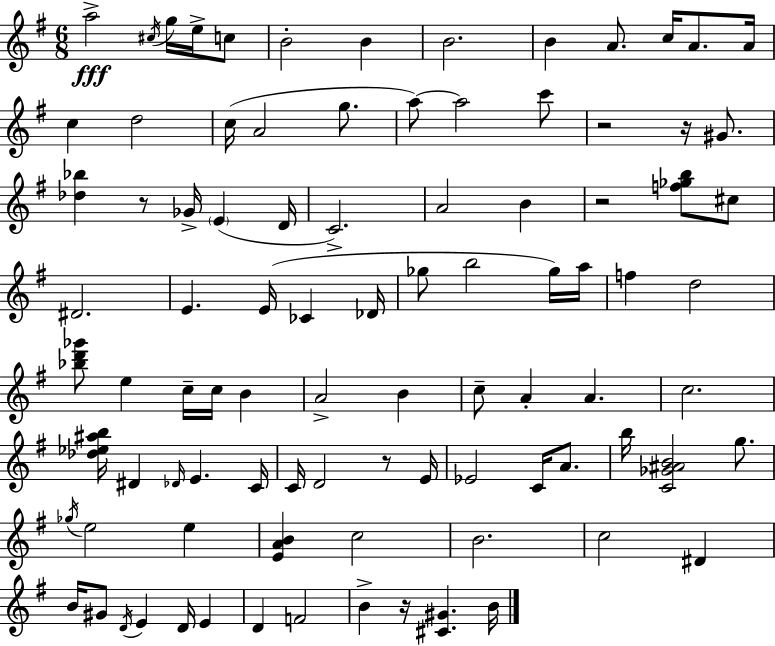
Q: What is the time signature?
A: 6/8